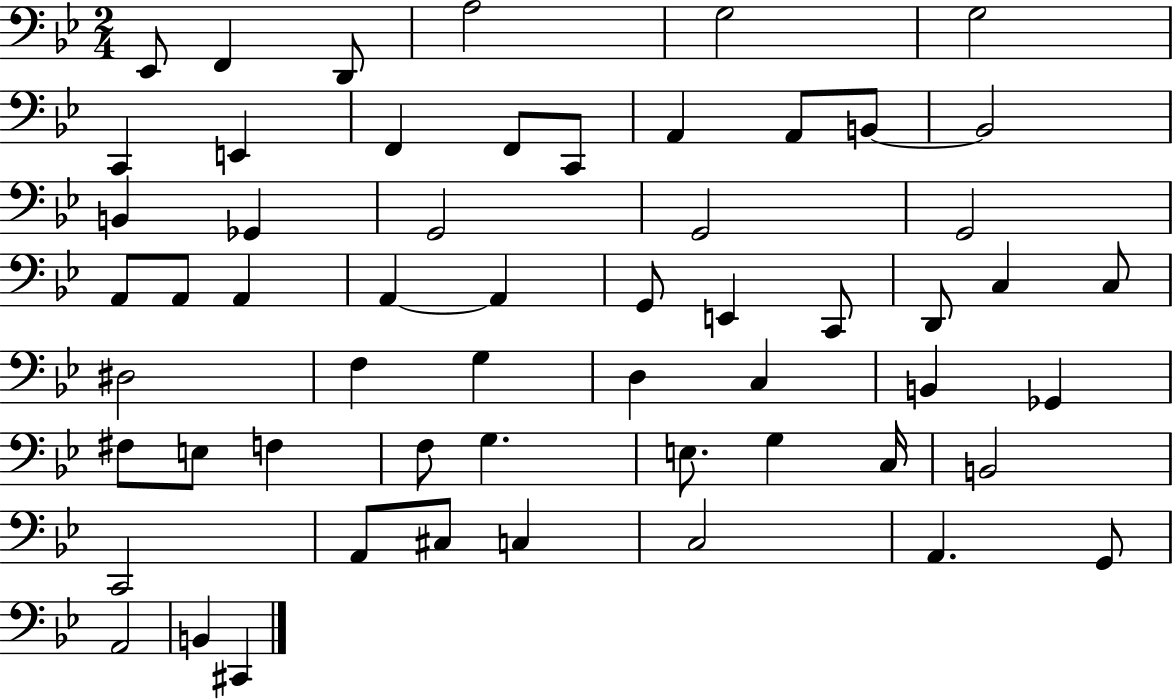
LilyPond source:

{
  \clef bass
  \numericTimeSignature
  \time 2/4
  \key bes \major
  ees,8 f,4 d,8 | a2 | g2 | g2 | \break c,4 e,4 | f,4 f,8 c,8 | a,4 a,8 b,8~ | b,2 | \break b,4 ges,4 | g,2 | g,2 | g,2 | \break a,8 a,8 a,4 | a,4~ a,4 | g,8 e,4 c,8 | d,8 c4 c8 | \break dis2 | f4 g4 | d4 c4 | b,4 ges,4 | \break fis8 e8 f4 | f8 g4. | e8. g4 c16 | b,2 | \break c,2 | a,8 cis8 c4 | c2 | a,4. g,8 | \break a,2 | b,4 cis,4 | \bar "|."
}